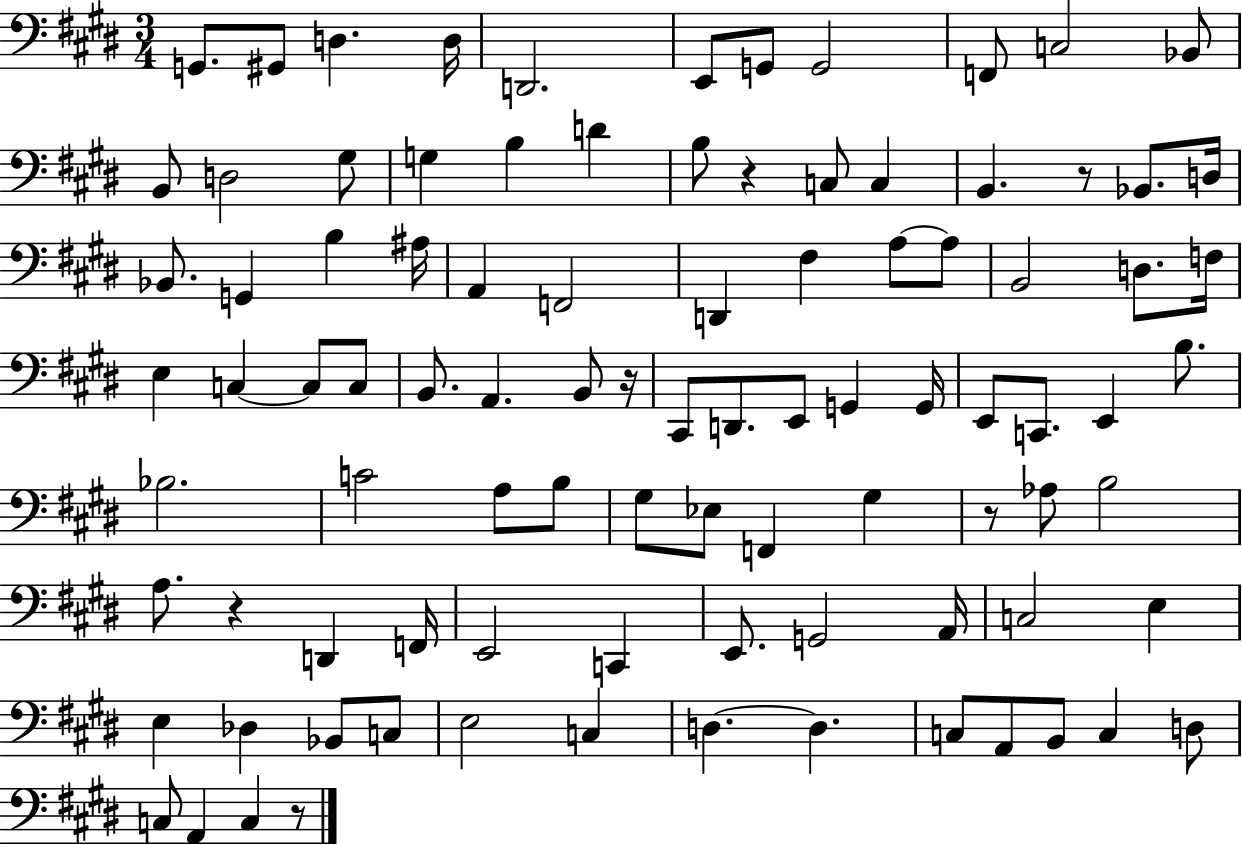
{
  \clef bass
  \numericTimeSignature
  \time 3/4
  \key e \major
  g,8. gis,8 d4. d16 | d,2. | e,8 g,8 g,2 | f,8 c2 bes,8 | \break b,8 d2 gis8 | g4 b4 d'4 | b8 r4 c8 c4 | b,4. r8 bes,8. d16 | \break bes,8. g,4 b4 ais16 | a,4 f,2 | d,4 fis4 a8~ a8 | b,2 d8. f16 | \break e4 c4~ c8 c8 | b,8. a,4. b,8 r16 | cis,8 d,8. e,8 g,4 g,16 | e,8 c,8. e,4 b8. | \break bes2. | c'2 a8 b8 | gis8 ees8 f,4 gis4 | r8 aes8 b2 | \break a8. r4 d,4 f,16 | e,2 c,4 | e,8. g,2 a,16 | c2 e4 | \break e4 des4 bes,8 c8 | e2 c4 | d4.~ d4. | c8 a,8 b,8 c4 d8 | \break c8 a,4 c4 r8 | \bar "|."
}